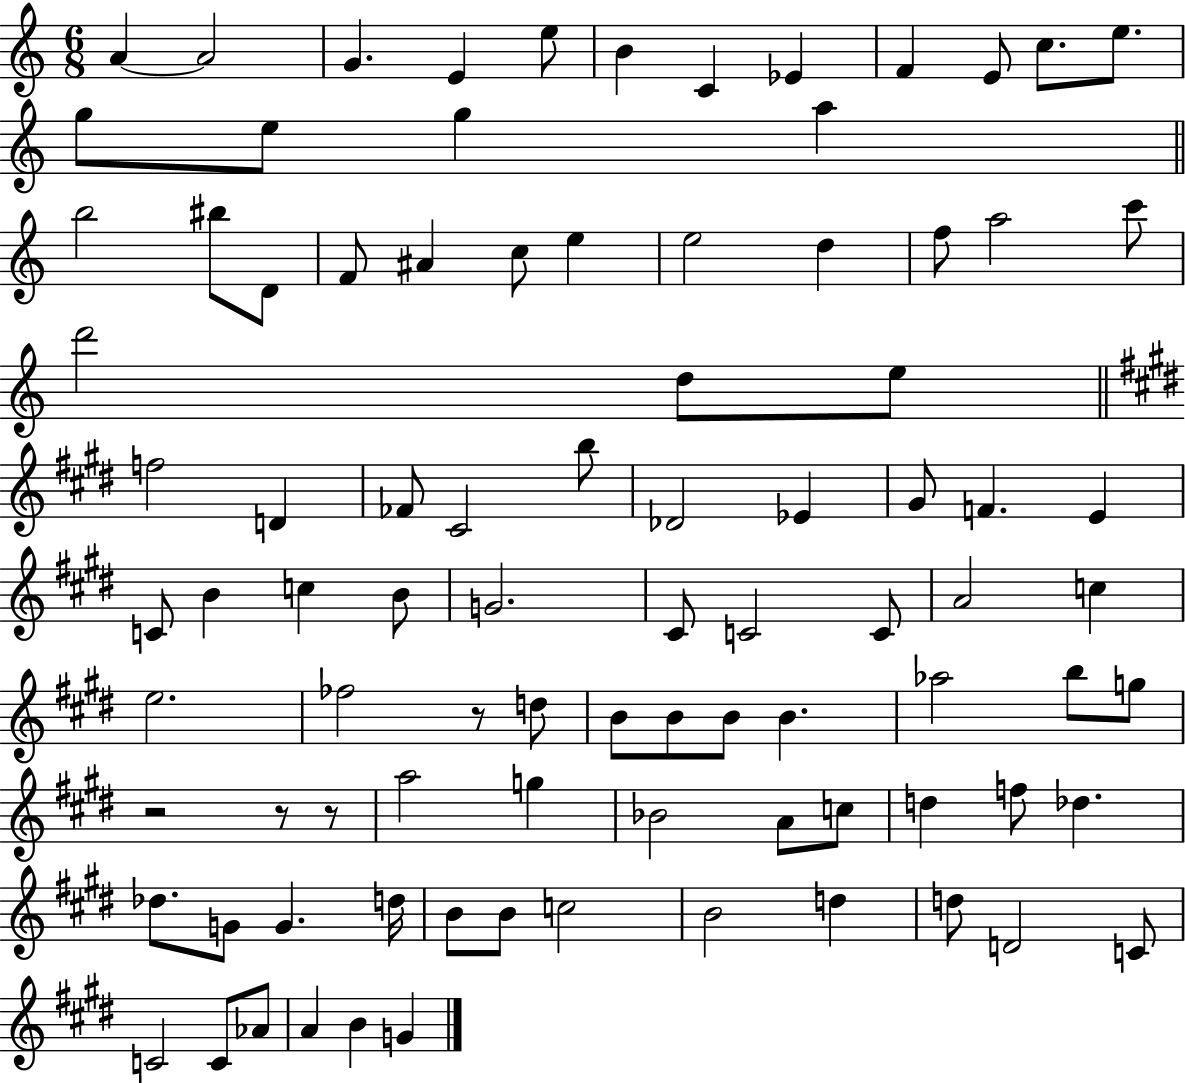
A4/q A4/h G4/q. E4/q E5/e B4/q C4/q Eb4/q F4/q E4/e C5/e. E5/e. G5/e E5/e G5/q A5/q B5/h B#5/e D4/e F4/e A#4/q C5/e E5/q E5/h D5/q F5/e A5/h C6/e D6/h D5/e E5/e F5/h D4/q Fb4/e C#4/h B5/e Db4/h Eb4/q G#4/e F4/q. E4/q C4/e B4/q C5/q B4/e G4/h. C#4/e C4/h C4/e A4/h C5/q E5/h. Fb5/h R/e D5/e B4/e B4/e B4/e B4/q. Ab5/h B5/e G5/e R/h R/e R/e A5/h G5/q Bb4/h A4/e C5/e D5/q F5/e Db5/q. Db5/e. G4/e G4/q. D5/s B4/e B4/e C5/h B4/h D5/q D5/e D4/h C4/e C4/h C4/e Ab4/e A4/q B4/q G4/q